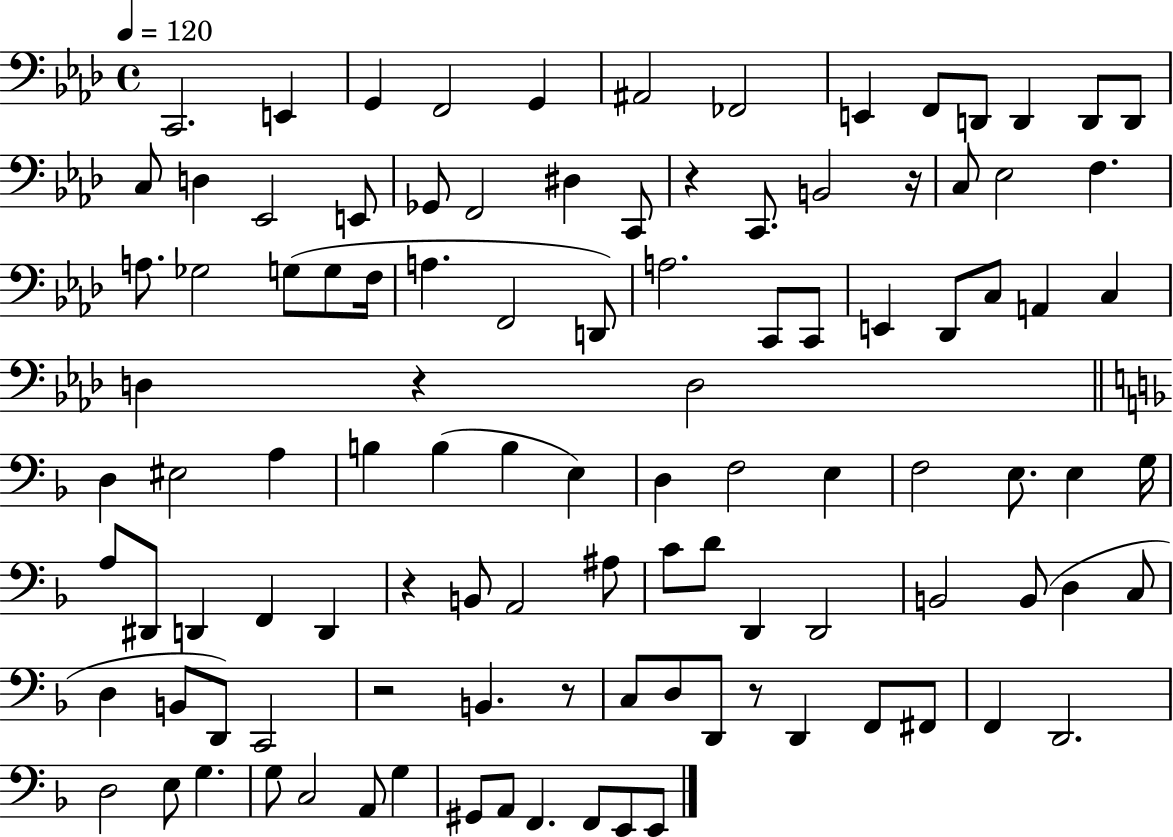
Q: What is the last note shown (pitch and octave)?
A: E2